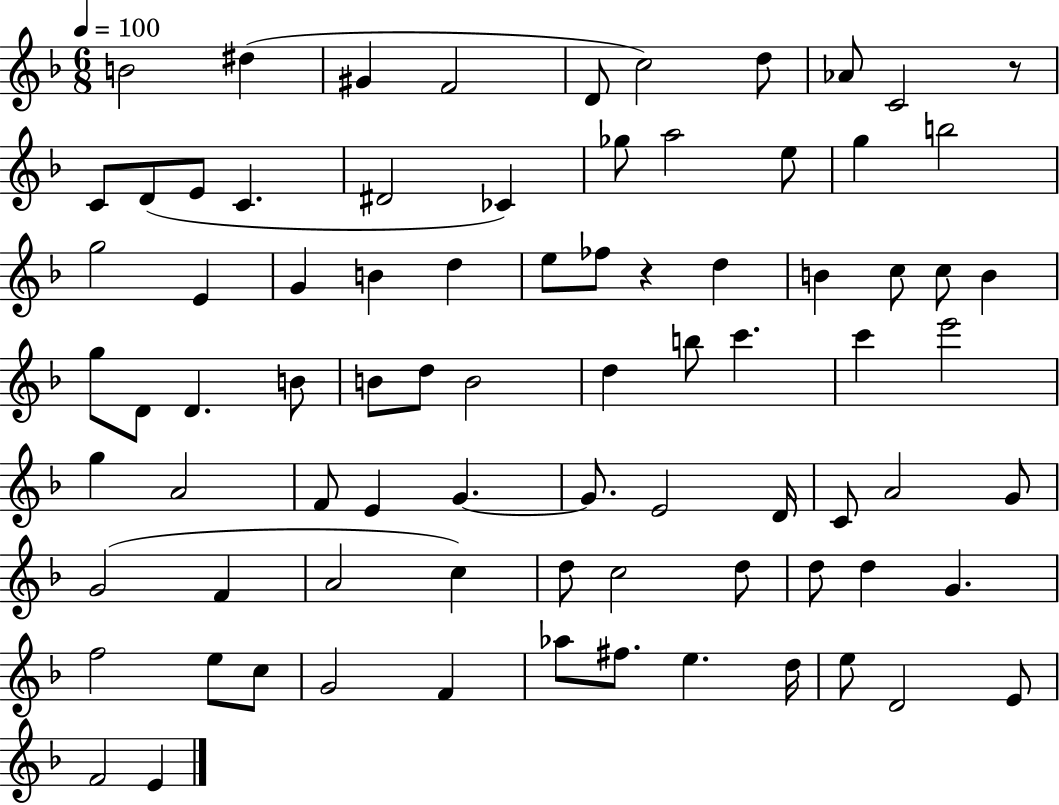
{
  \clef treble
  \numericTimeSignature
  \time 6/8
  \key f \major
  \tempo 4 = 100
  b'2 dis''4( | gis'4 f'2 | d'8 c''2) d''8 | aes'8 c'2 r8 | \break c'8 d'8( e'8 c'4. | dis'2 ces'4) | ges''8 a''2 e''8 | g''4 b''2 | \break g''2 e'4 | g'4 b'4 d''4 | e''8 fes''8 r4 d''4 | b'4 c''8 c''8 b'4 | \break g''8 d'8 d'4. b'8 | b'8 d''8 b'2 | d''4 b''8 c'''4. | c'''4 e'''2 | \break g''4 a'2 | f'8 e'4 g'4.~ | g'8. e'2 d'16 | c'8 a'2 g'8 | \break g'2( f'4 | a'2 c''4) | d''8 c''2 d''8 | d''8 d''4 g'4. | \break f''2 e''8 c''8 | g'2 f'4 | aes''8 fis''8. e''4. d''16 | e''8 d'2 e'8 | \break f'2 e'4 | \bar "|."
}